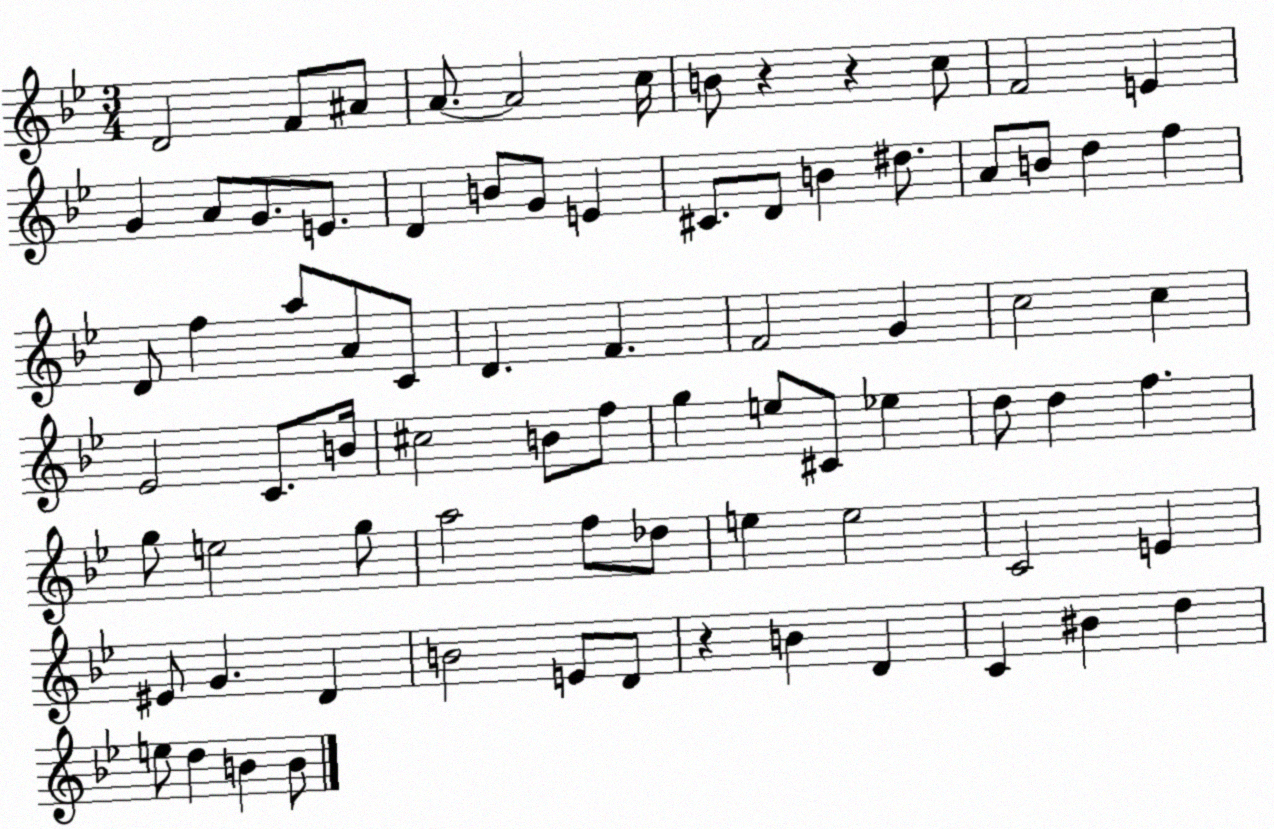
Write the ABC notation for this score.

X:1
T:
M:3/4
L:1/8
K:Bb
D4 F ^A | A3/2- A4 c/2 | =B z2 z2 c | F4 =E2 |
G2 A G3/2 =E3/2 | D2 =B G =E2 | ^C3/2 D =B2 ^d3/2 | A =B d2 f2 |
D f2 a A C | D3 F3 | F4 G2 | c4 c2 |
E4 C3/2 =B/2 | ^c4 =B f | g2 =e ^C _e2 | d d2 f3 |
g =e4 g | a4 f _d | =e2 =e4 | C4 =E2 |
^E G3 D2 | =B4 =E D | z2 =B2 D2 | C2 ^B2 d2 |
=e d2 =B2 =B |]